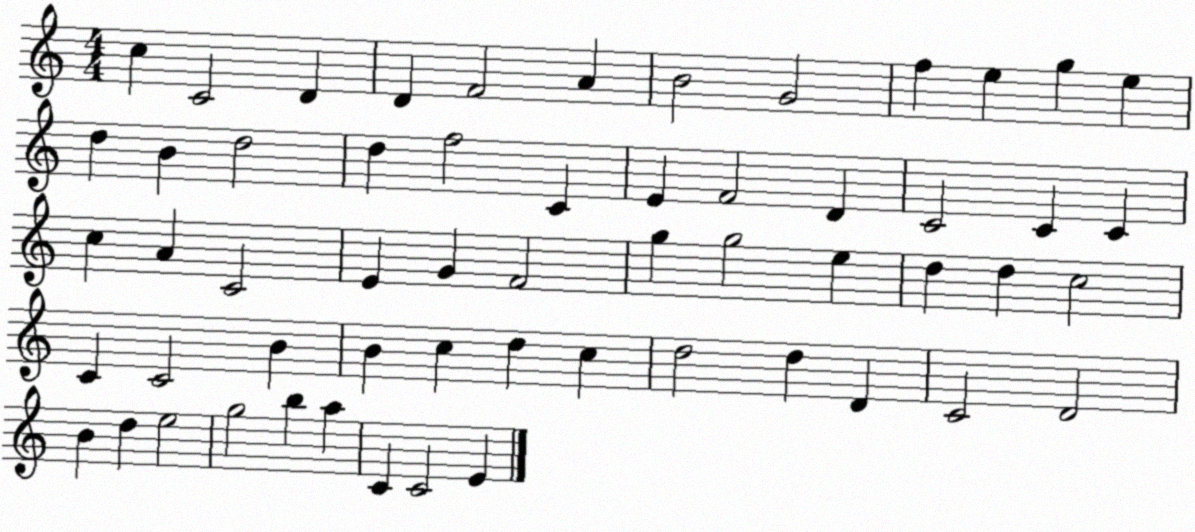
X:1
T:
M:4/4
L:1/8
K:C
c2 C4 D2 | D2 F4 A2 | B4 G4 | f2 e2 g2 e2 |
d2 B2 d4 | d2 f4 C2 | E2 F4 D2 | C4 C2 C2 |
c2 A2 C4 | E2 G2 F4 | g2 g4 e2 | d2 d2 c4 |
C2 C4 B2 | B2 c2 d2 c2 | d4 d2 D2 | C4 D4 |
B2 d2 e4 | g4 b2 a2 | C2 C4 E2 |]